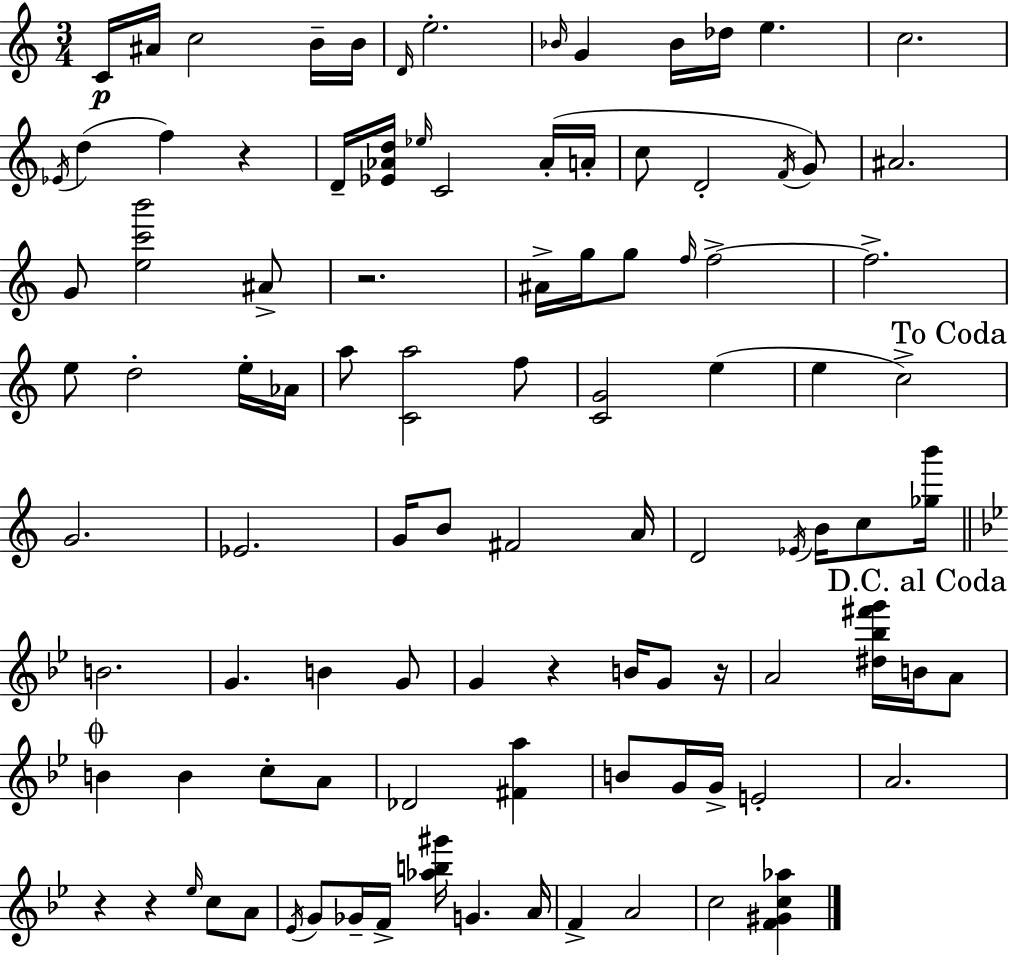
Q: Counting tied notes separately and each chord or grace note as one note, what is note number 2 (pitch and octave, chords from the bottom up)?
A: A#4